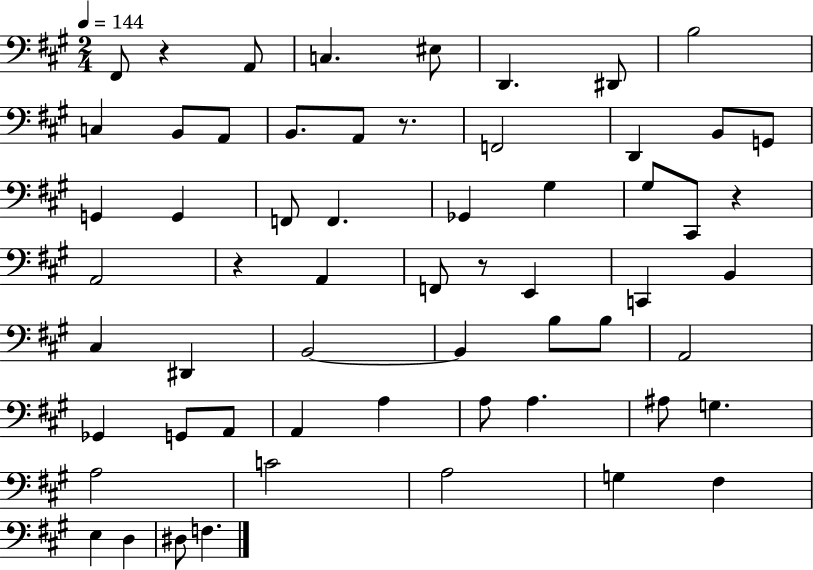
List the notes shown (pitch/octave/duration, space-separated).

F#2/e R/q A2/e C3/q. E#3/e D2/q. D#2/e B3/h C3/q B2/e A2/e B2/e. A2/e R/e. F2/h D2/q B2/e G2/e G2/q G2/q F2/e F2/q. Gb2/q G#3/q G#3/e C#2/e R/q A2/h R/q A2/q F2/e R/e E2/q C2/q B2/q C#3/q D#2/q B2/h B2/q B3/e B3/e A2/h Gb2/q G2/e A2/e A2/q A3/q A3/e A3/q. A#3/e G3/q. A3/h C4/h A3/h G3/q F#3/q E3/q D3/q D#3/e F3/q.